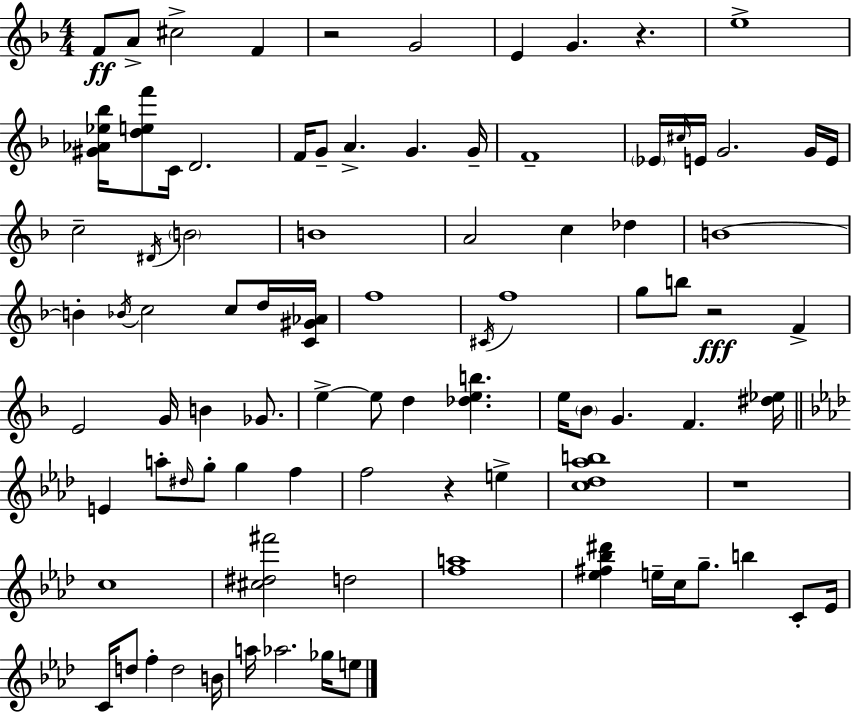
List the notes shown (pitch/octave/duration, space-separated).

F4/e A4/e C#5/h F4/q R/h G4/h E4/q G4/q. R/q. E5/w [G#4,Ab4,Eb5,Bb5]/s [D5,E5,F6]/e C4/s D4/h. F4/s G4/e A4/q. G4/q. G4/s F4/w Eb4/s {C#5/s} E4/s G4/h. G4/s E4/s C5/h {D#4/s} B4/h B4/w A4/h C5/q Db5/q B4/w B4/q {Bb4/s} C5/h C5/e D5/s [C4,G#4,Ab4]/s F5/w {C#4/s} F5/w G5/e B5/e R/h F4/q E4/h G4/s B4/q Gb4/e. E5/q E5/e D5/q [Db5,E5,B5]/q. E5/s Bb4/e G4/q. F4/q. [D#5,Eb5]/s E4/q A5/e {D#5/s} G5/e G5/q F5/q F5/h R/q E5/q [C5,Db5,Ab5,B5]/w R/w C5/w [C#5,D#5,F#6]/h D5/h [F5,A5]/w [Eb5,F#5,Bb5,D#6]/q E5/s C5/s G5/e. B5/q C4/e Eb4/s C4/s D5/e F5/q D5/h B4/s A5/s Ab5/h. Gb5/s E5/e